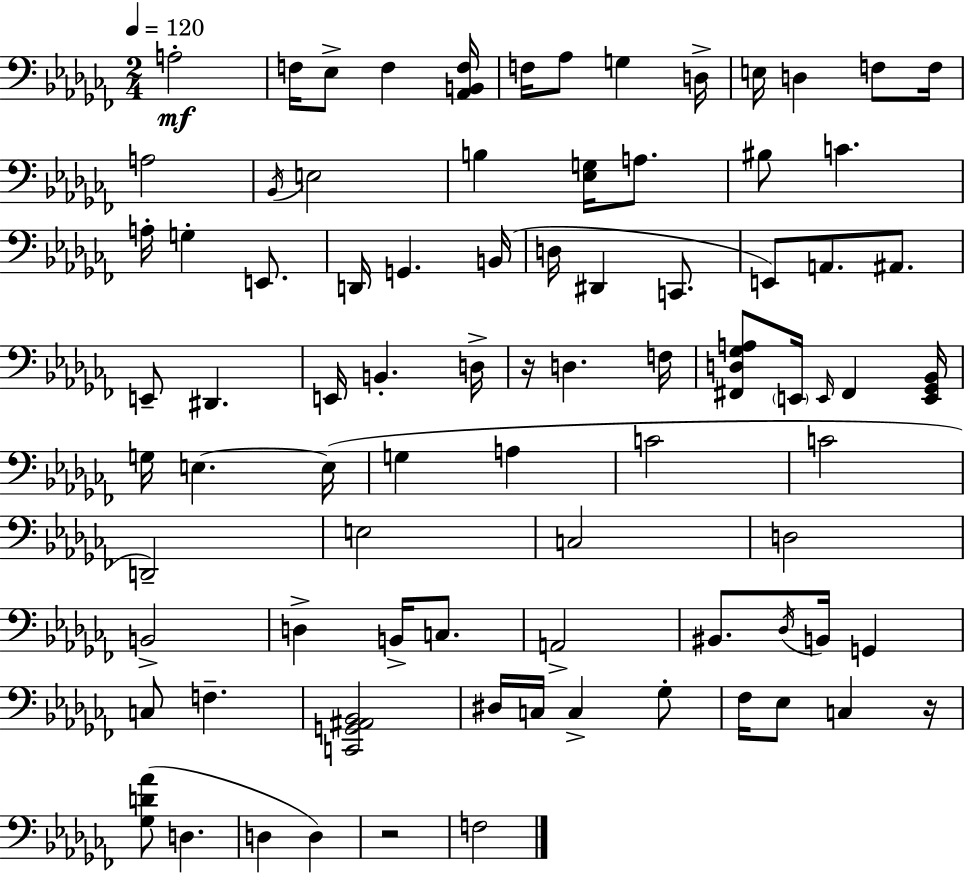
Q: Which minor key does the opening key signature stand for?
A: Ab minor